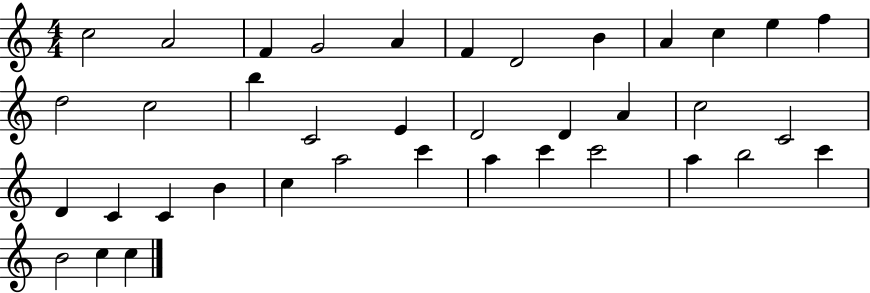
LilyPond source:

{
  \clef treble
  \numericTimeSignature
  \time 4/4
  \key c \major
  c''2 a'2 | f'4 g'2 a'4 | f'4 d'2 b'4 | a'4 c''4 e''4 f''4 | \break d''2 c''2 | b''4 c'2 e'4 | d'2 d'4 a'4 | c''2 c'2 | \break d'4 c'4 c'4 b'4 | c''4 a''2 c'''4 | a''4 c'''4 c'''2 | a''4 b''2 c'''4 | \break b'2 c''4 c''4 | \bar "|."
}